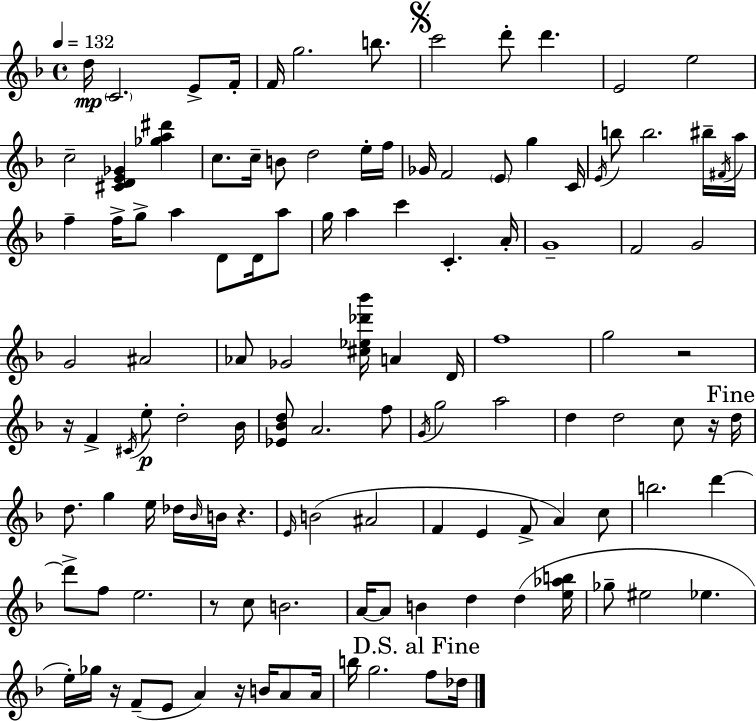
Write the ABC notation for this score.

X:1
T:
M:C
L:1/8
Q:1/4=132
K:Dm
!mp!d/2 C6 !accent!E .F/2 | F/2 g6 =b3/2 !segno!| c'4 .d' d'3 | E4 e4 |
!tenuto!c4 [^CDE_G]2 [_ga^d']2 | c3/2 !tenuto!c/2 =B d4 .e/2 f/2 | _G/2 F4 E =g2 C/2 | {/E/2} =b =b6 !tenuto!^b/2 {/^F/2} a/2 |
!tenuto!f2 !accent!f/2 !accent!g a2 D D/2 a | g/2 a2 c'2 .C3 .A/2 | !tenuto!G8 | F4 G4 |
G4 ^A4 | _A _G4 [^c_e_d'b']/2 =A2 =D/2 | f8 | g4 z4 |
z/2 !accent!F2 {/^C/2} !p!.e .d4 B/2 | [_EBd] A6 f | {/G/2} g4 a4 | d2 d4 c z/2 d/2 "^Fine"|
d3/2 g2 e/2 _d/2 {B/2} =B/2 z3 | {E/2} (=B4 ^A4 | F2 E2 !accent!F A2) c | =b6 d'2- |
!accent!d' f e6 | z c =B6 | A/2- A =B2 d2 (d2 [e_a=b]/2 | !tenuto!_g ^e4 _e3 |
.e/2) _g/2 z/2 (!tenuto!F E A2) z/2 =B/2 A A/2 | =b/2 g6 f _d/2 "^D.S. al Fine"|]